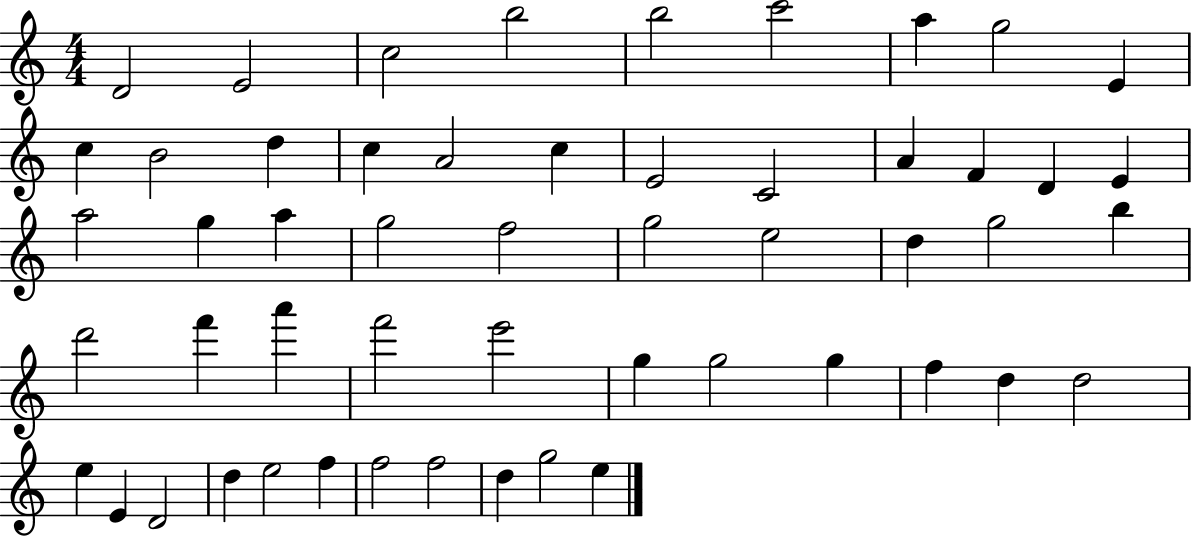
D4/h E4/h C5/h B5/h B5/h C6/h A5/q G5/h E4/q C5/q B4/h D5/q C5/q A4/h C5/q E4/h C4/h A4/q F4/q D4/q E4/q A5/h G5/q A5/q G5/h F5/h G5/h E5/h D5/q G5/h B5/q D6/h F6/q A6/q F6/h E6/h G5/q G5/h G5/q F5/q D5/q D5/h E5/q E4/q D4/h D5/q E5/h F5/q F5/h F5/h D5/q G5/h E5/q